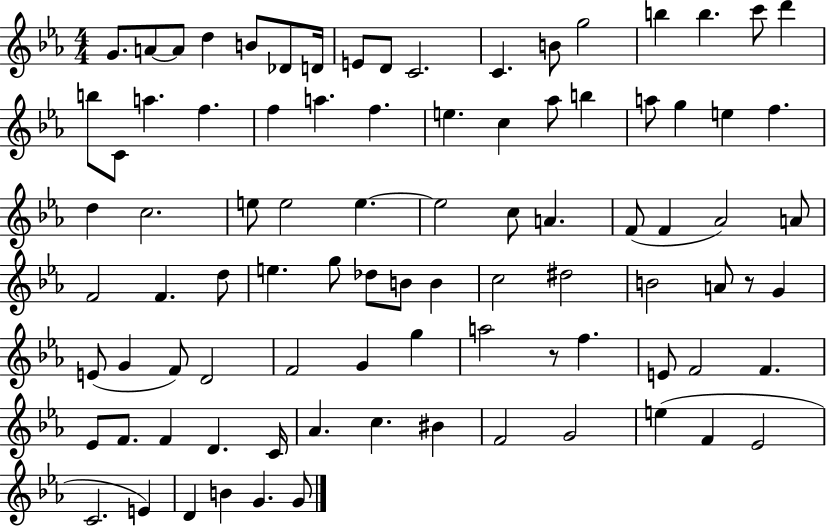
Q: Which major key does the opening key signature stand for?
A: Eb major